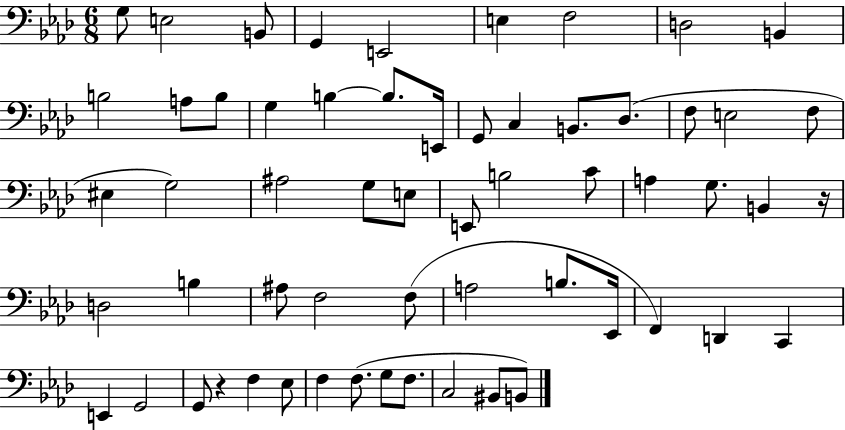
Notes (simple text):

G3/e E3/h B2/e G2/q E2/h E3/q F3/h D3/h B2/q B3/h A3/e B3/e G3/q B3/q B3/e. E2/s G2/e C3/q B2/e. Db3/e. F3/e E3/h F3/e E#3/q G3/h A#3/h G3/e E3/e E2/e B3/h C4/e A3/q G3/e. B2/q R/s D3/h B3/q A#3/e F3/h F3/e A3/h B3/e. Eb2/s F2/q D2/q C2/q E2/q G2/h G2/e R/q F3/q Eb3/e F3/q F3/e. G3/e F3/e. C3/h B#2/e B2/e